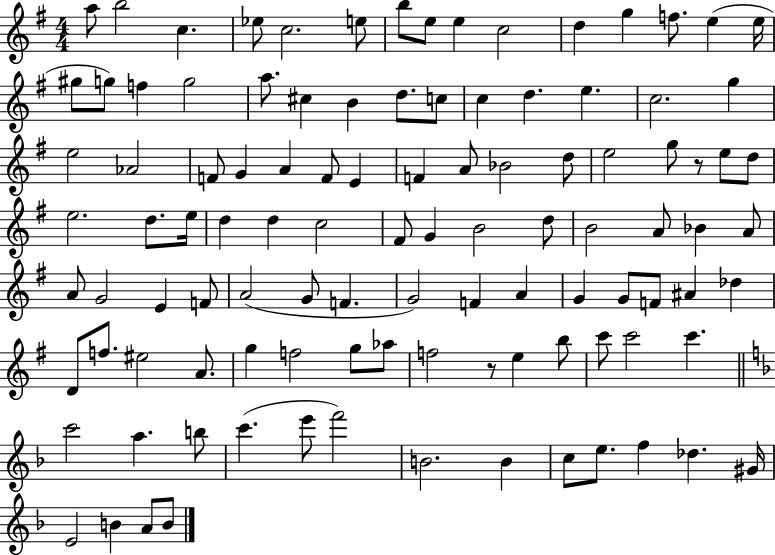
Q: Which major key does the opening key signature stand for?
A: G major